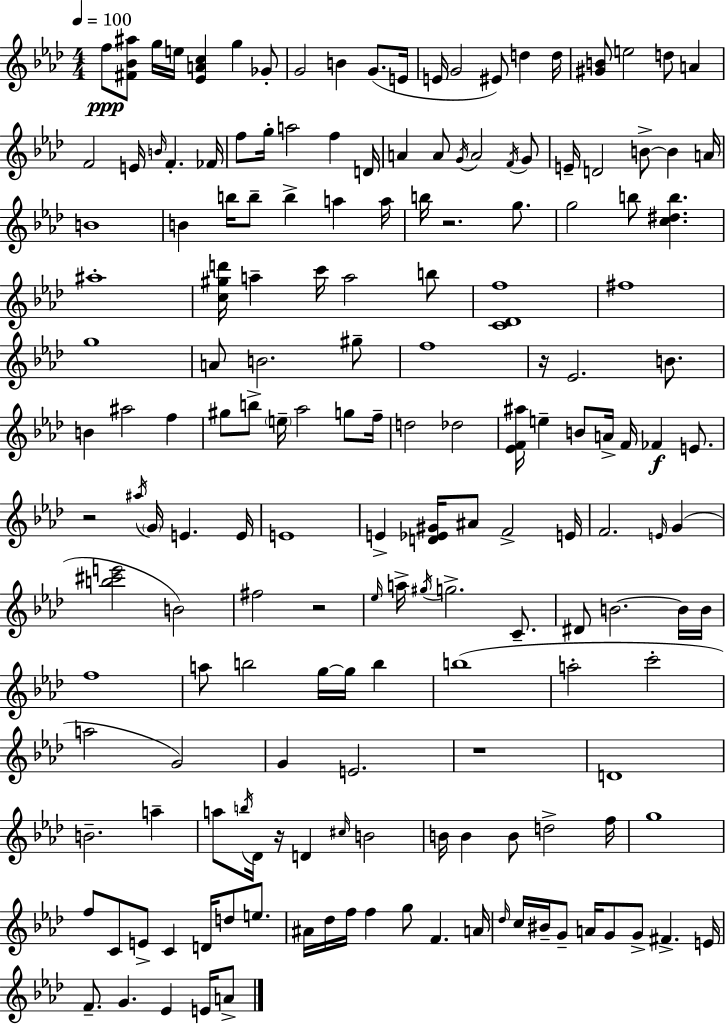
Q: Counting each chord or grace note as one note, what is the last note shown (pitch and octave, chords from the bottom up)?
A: A4